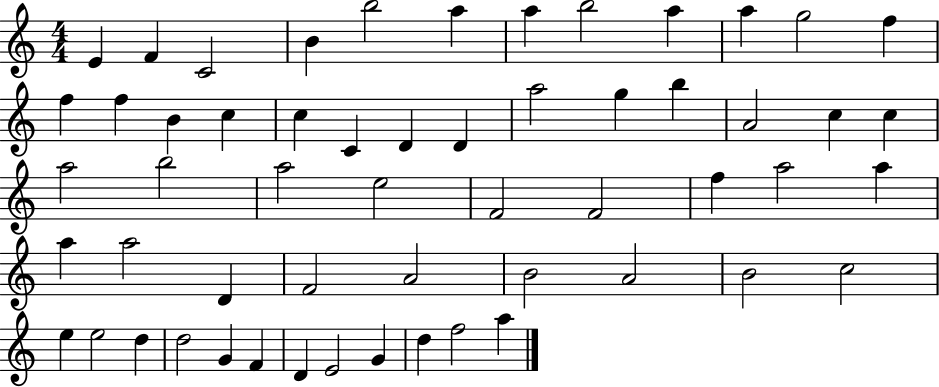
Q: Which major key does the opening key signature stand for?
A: C major